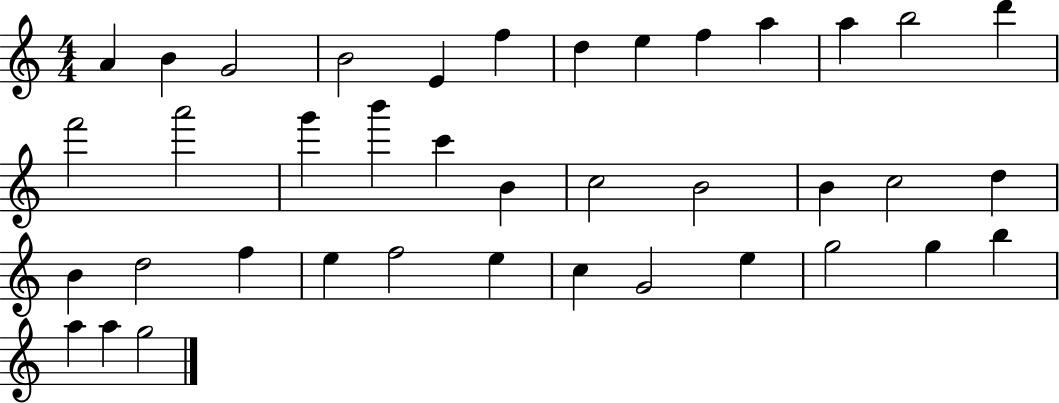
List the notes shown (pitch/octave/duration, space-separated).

A4/q B4/q G4/h B4/h E4/q F5/q D5/q E5/q F5/q A5/q A5/q B5/h D6/q F6/h A6/h G6/q B6/q C6/q B4/q C5/h B4/h B4/q C5/h D5/q B4/q D5/h F5/q E5/q F5/h E5/q C5/q G4/h E5/q G5/h G5/q B5/q A5/q A5/q G5/h